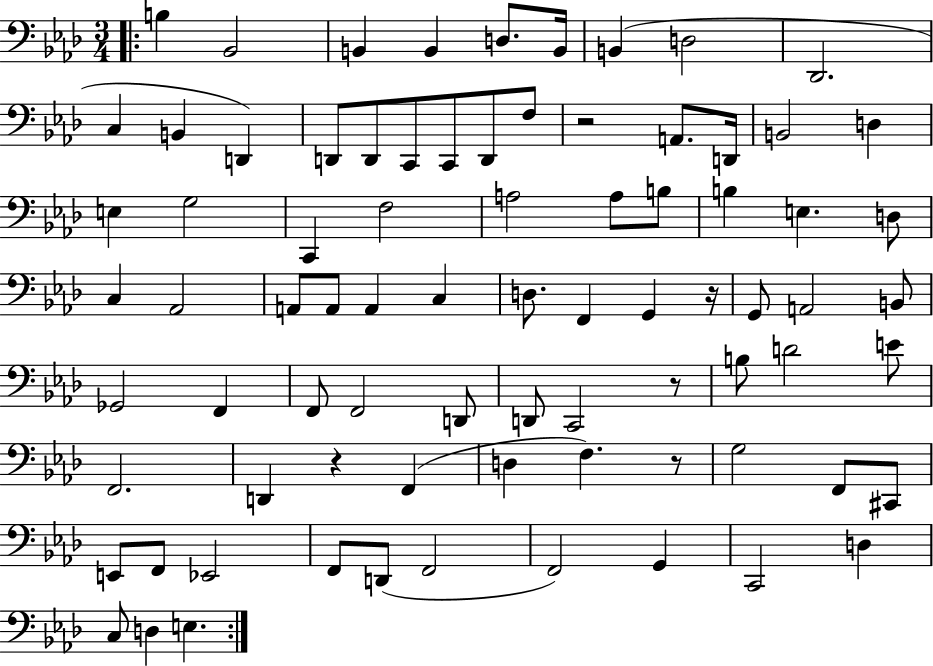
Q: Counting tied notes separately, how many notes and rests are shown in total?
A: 80